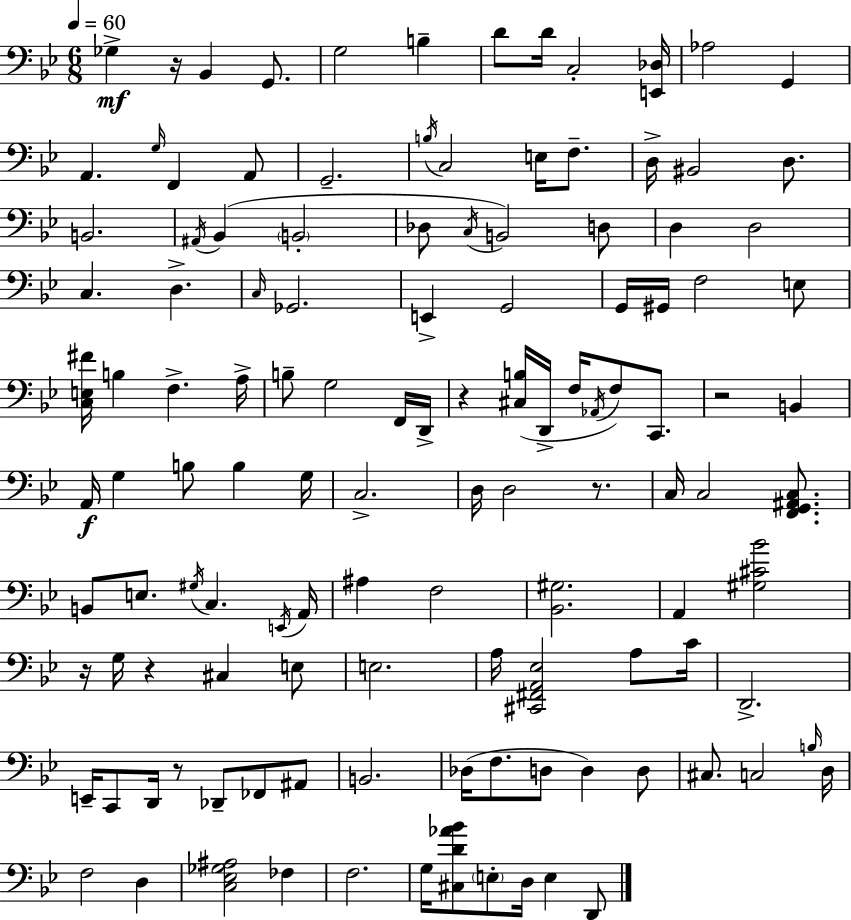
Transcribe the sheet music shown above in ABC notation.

X:1
T:
M:6/8
L:1/8
Q:1/4=60
K:Bb clef=bass
!mf!!accent!_G,2 z/2 B,,2 =G,,3/2 | G,4 !tenuto!=B,2 | D D/2 .C,4 [=E,,_D,]/2 | _A,4 G,,2 |
A,,3 {G,/2} F,,2 A,, | !tenuto!G,,6 | {/=B,/2} C,4 =E,/2 !tenuto!F,3/2 | !accent!D,/2 ^B,,4 D,3/2 |
=B,,6 | {/^A,,/2} (B,,2 .=B,,4 | _D, {/C,/2} =B,,4) =D, | D,2 D,4 |
C,3 !accent!D,3 | {C,/2} _G,,6 | !accent!=E,,2 G,,4 | G,,/2 ^G,,/2 F,4 =E, |
[C,=E,^F]/2 =B,2 !accent!=F,3 !accent!A,/2 | !tenuto!=B, G,4 F,,/2 !accent!D,,/2 | z2 ([^C,=B,]/2 !accent!D,,/2 F,/2 {/_A,,/2} F,) =C,,3/2 | z4 =B,,2 |
!f!A,,/2 G,2 =B, =B,2 G,/2 | !accent!C,6 | D,/2 D,4 z3/2 | C,/2 C,4 [F,,G,,^A,,C,]3/2 |
=B,, =E,3/2 {/^G,/2} C,3 {/=E,,/2} A,,/2 | ^A,2 F,4 | [B,,^G,]6 | A,,2 [^G,^CB]4 |
z/2 G,/2 z2 ^C,2 =E, | =E,6 | A,/2 [^C,,^F,,A,,E,]4 A, =C/2 | !accent!D,,6 |
!tenuto!=E,,/2 C,, D,,/2 z !tenuto!_D,, _F,, ^A,, | =B,,6 | (_D,/2 F,3/2 =D, =D,2) =D, | ^C,3/2 =C,4 {=B,/2} D,/2 |
F,4 D,2 | [C,E,_G,^A,]4 _F,2 | F,6 | G,/2 [^C,D_AB] .=E, D,/2 =E,2 D,, |]